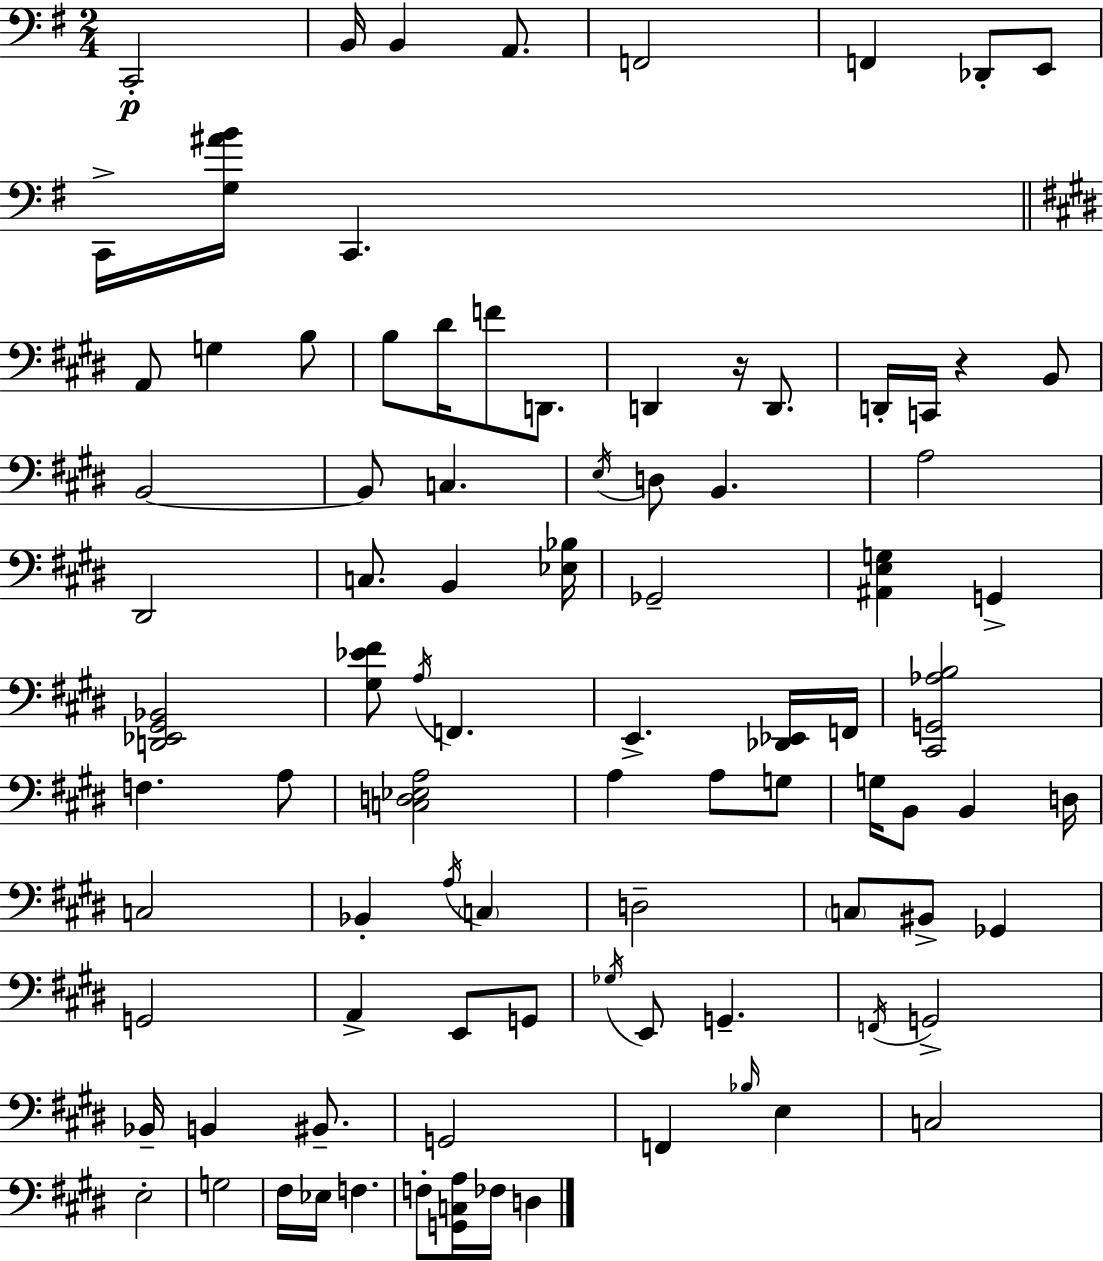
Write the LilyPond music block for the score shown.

{
  \clef bass
  \numericTimeSignature
  \time 2/4
  \key e \minor
  c,2-.\p | b,16 b,4 a,8. | f,2 | f,4 des,8-. e,8 | \break c,16-> <g ais' b'>16 c,4. | \bar "||" \break \key e \major a,8 g4 b8 | b8 dis'16 f'8 d,8. | d,4 r16 d,8. | d,16-. c,16 r4 b,8 | \break b,2~ | b,8 c4. | \acciaccatura { e16 } d8 b,4. | a2 | \break dis,2 | c8. b,4 <ees bes>16 | ges,2-- | <ais, e g>4 g,4-> | \break <d, ees, gis, bes,>2 | <gis ees' fis'>8 \acciaccatura { a16 } f,4. | e,4.-> <des, ees,>16 f,16 | <cis, g, aes b>2 | \break f4. a8 | <c d ees a>2 | a4 a8 g8 | g16 b,8 b,4 d16 | \break c2 | bes,4-. \acciaccatura { a16 } \parenthesize c4 | d2-- | \parenthesize c8 bis,8-> ges,4 | \break g,2 | a,4-> e,8 g,8 | \acciaccatura { ges16 } e,8 g,4.-- | \acciaccatura { f,16 } g,2-> | \break bes,16-- b,4 bis,8.-- | g,2 | f,4 \grace { bes16 } e4 | c2 | \break e2-. | g2 | fis16 ees16 f4. | f8-. <g, c a>16 fes16 d4 | \break \bar "|."
}